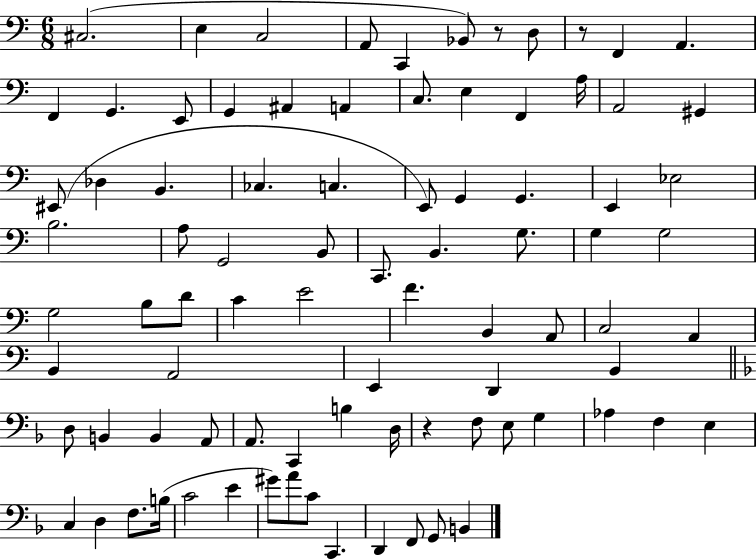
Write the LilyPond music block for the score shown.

{
  \clef bass
  \numericTimeSignature
  \time 6/8
  \key c \major
  cis2.( | e4 c2 | a,8 c,4 bes,8) r8 d8 | r8 f,4 a,4. | \break f,4 g,4. e,8 | g,4 ais,4 a,4 | c8. e4 f,4 a16 | a,2 gis,4 | \break eis,8( des4 b,4. | ces4. c4. | e,8) g,4 g,4. | e,4 ees2 | \break b2. | a8 g,2 b,8 | c,8. b,4. g8. | g4 g2 | \break g2 b8 d'8 | c'4 e'2 | f'4. b,4 a,8 | c2 a,4 | \break b,4 a,2 | e,4 d,4 b,4 | \bar "||" \break \key f \major d8 b,4 b,4 a,8 | a,8. c,4 b4 d16 | r4 f8 e8 g4 | aes4 f4 e4 | \break c4 d4 f8. b16( | c'2 e'4 | gis'8) a'8 c'8 c,4. | d,4 f,8 g,8 b,4 | \break \bar "|."
}